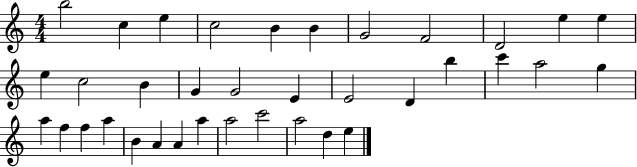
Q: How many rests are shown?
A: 0